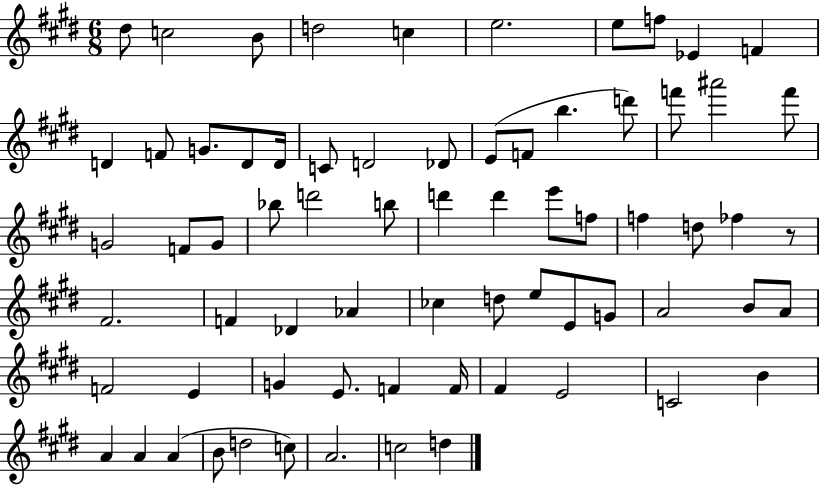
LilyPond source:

{
  \clef treble
  \numericTimeSignature
  \time 6/8
  \key e \major
  dis''8 c''2 b'8 | d''2 c''4 | e''2. | e''8 f''8 ees'4 f'4 | \break d'4 f'8 g'8. d'8 d'16 | c'8 d'2 des'8 | e'8( f'8 b''4. d'''8) | f'''8 ais'''2 f'''8 | \break g'2 f'8 g'8 | bes''8 d'''2 b''8 | d'''4 d'''4 e'''8 f''8 | f''4 d''8 fes''4 r8 | \break fis'2. | f'4 des'4 aes'4 | ces''4 d''8 e''8 e'8 g'8 | a'2 b'8 a'8 | \break f'2 e'4 | g'4 e'8. f'4 f'16 | fis'4 e'2 | c'2 b'4 | \break a'4 a'4 a'4( | b'8 d''2 c''8) | a'2. | c''2 d''4 | \break \bar "|."
}